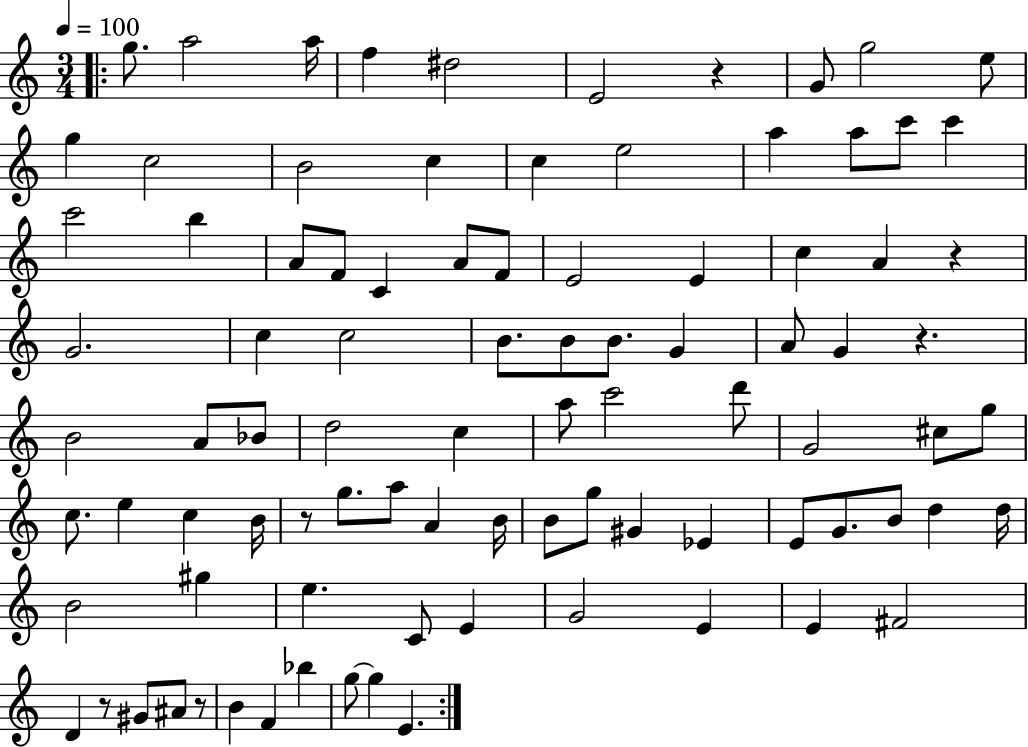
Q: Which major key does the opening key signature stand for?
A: C major